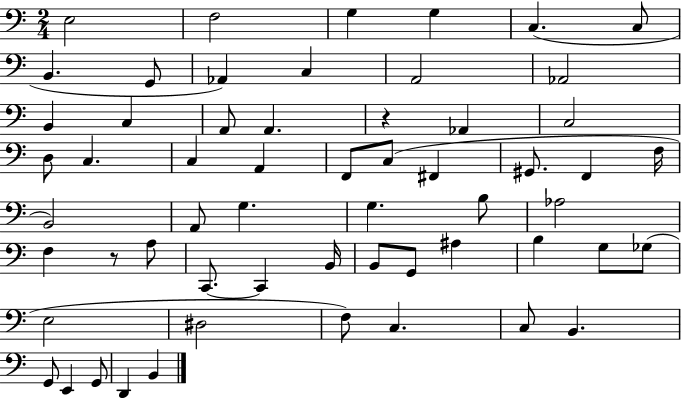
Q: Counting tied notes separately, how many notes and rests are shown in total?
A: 58